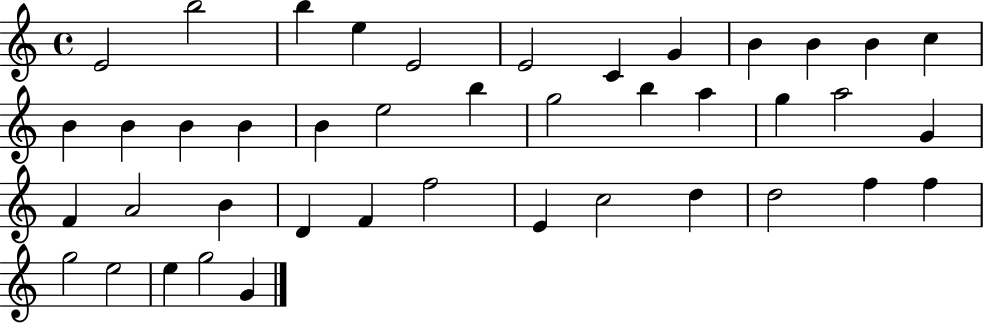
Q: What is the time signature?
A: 4/4